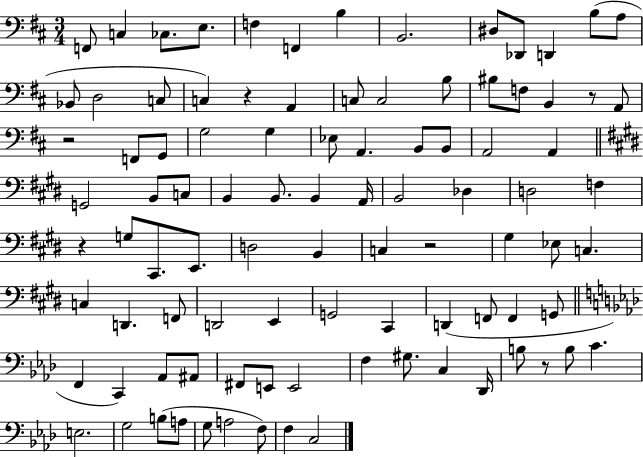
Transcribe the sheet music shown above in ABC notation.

X:1
T:
M:3/4
L:1/8
K:D clef=bass
=F,, =C,2 _C,3/2 E,3/2 | =F,2 =F,,2 B,2 | B,,6 | ^D, _D,, =D,,2 (B, A, |
_B,, D,4 =C, | =C,2) z2 A,,2 | =C, =C,4 B, | ^B, =F, =B,,2 z A,, |
z4 =F,, G,, | G,4 G,2 | _E, A,,3 B,, B,, | A,,4 A,,2 ||
K:E clef=bass
=G,,4 B,, =C, | B,,2 B,,3/2 B,,2 A,,/2 | B,,4 _D,2 | =D,4 =F,2 |
z2 =G, C,,3/2 E,,3/2 | =D,4 B,,2 | =C,2 z4 | G,2 _E, =C,3 |
=C,2 =D,,3 =F,, | =D,,4 E,,2 | =G,,4 C,,2 | (=D,,2 =F,, =F,,2 =G,, ||
K:Fm clef=bass
F,,2 C,,2) A,, ^A,, | ^F,, =E,, =E,,4 | F,2 ^G,3/2 C,2 D,,/2 | =B, z =B, C3 |
=E,6 | G,4 (=B, =A, | G, =A,4 F,) | F,2 C,4 |]